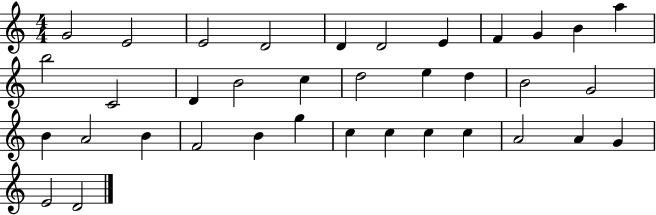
G4/h E4/h E4/h D4/h D4/q D4/h E4/q F4/q G4/q B4/q A5/q B5/h C4/h D4/q B4/h C5/q D5/h E5/q D5/q B4/h G4/h B4/q A4/h B4/q F4/h B4/q G5/q C5/q C5/q C5/q C5/q A4/h A4/q G4/q E4/h D4/h